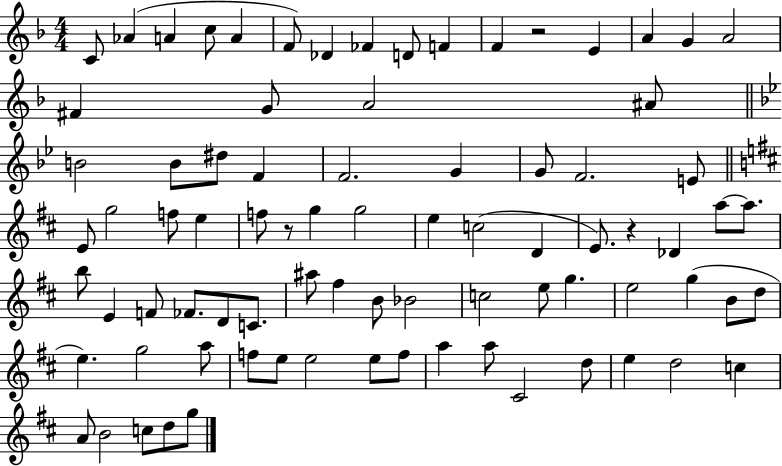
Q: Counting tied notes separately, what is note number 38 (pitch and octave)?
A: D4